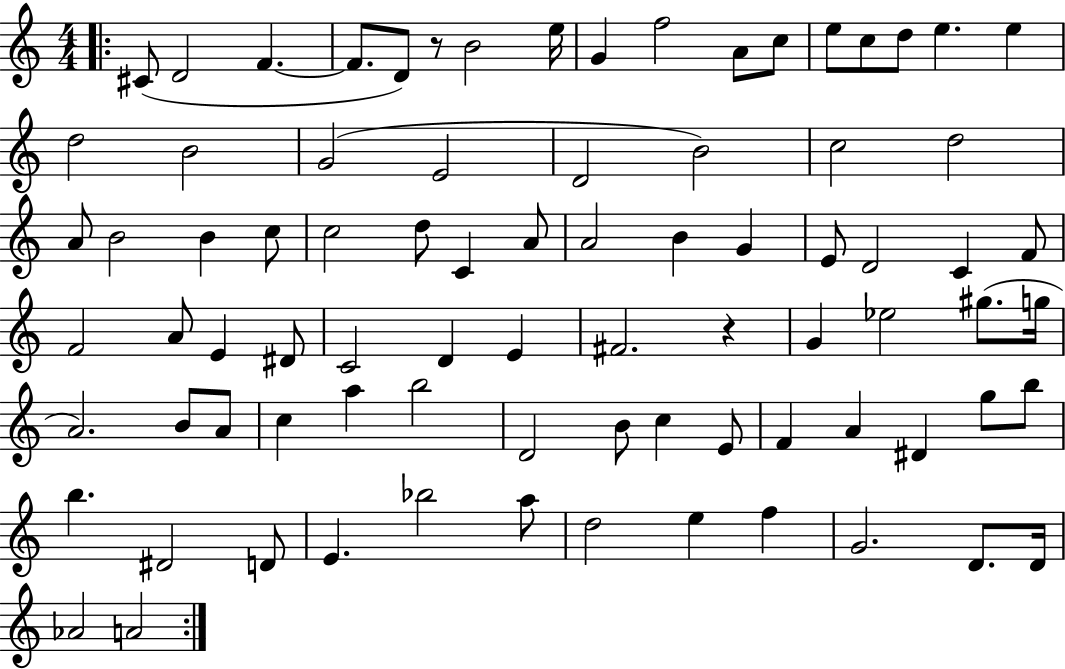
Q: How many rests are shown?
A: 2